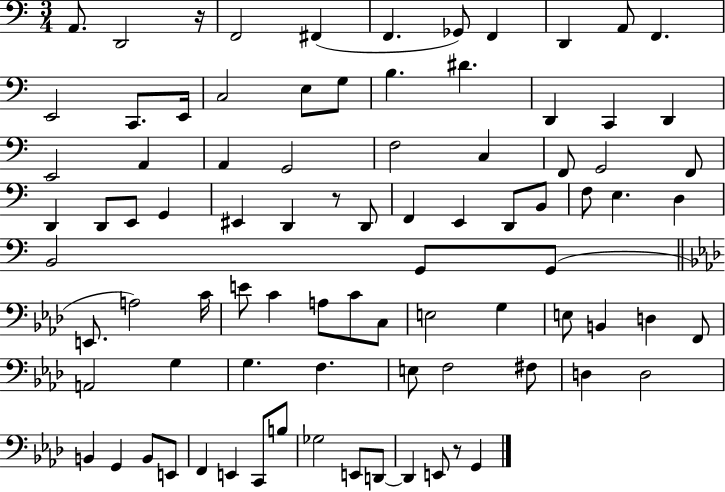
{
  \clef bass
  \numericTimeSignature
  \time 3/4
  \key c \major
  a,8. d,2 r16 | f,2 fis,4( | f,4. ges,8) f,4 | d,4 a,8 f,4. | \break e,2 c,8. e,16 | c2 e8 g8 | b4. dis'4. | d,4 c,4 d,4 | \break e,2 a,4 | a,4 g,2 | f2 c4 | f,8 g,2 f,8 | \break d,4 d,8 e,8 g,4 | eis,4 d,4 r8 d,8 | f,4 e,4 d,8 b,8 | f8 e4. d4 | \break b,2 g,8 g,8( | \bar "||" \break \key aes \major e,8. a2) c'16 | e'8 c'4 a8 c'8 c8 | e2 g4 | e8 b,4 d4 f,8 | \break a,2 g4 | g4. f4. | e8 f2 fis8 | d4 d2 | \break b,4 g,4 b,8 e,8 | f,4 e,4 c,8 b8 | ges2 e,8 d,8~ | d,4 e,8 r8 g,4 | \break \bar "|."
}